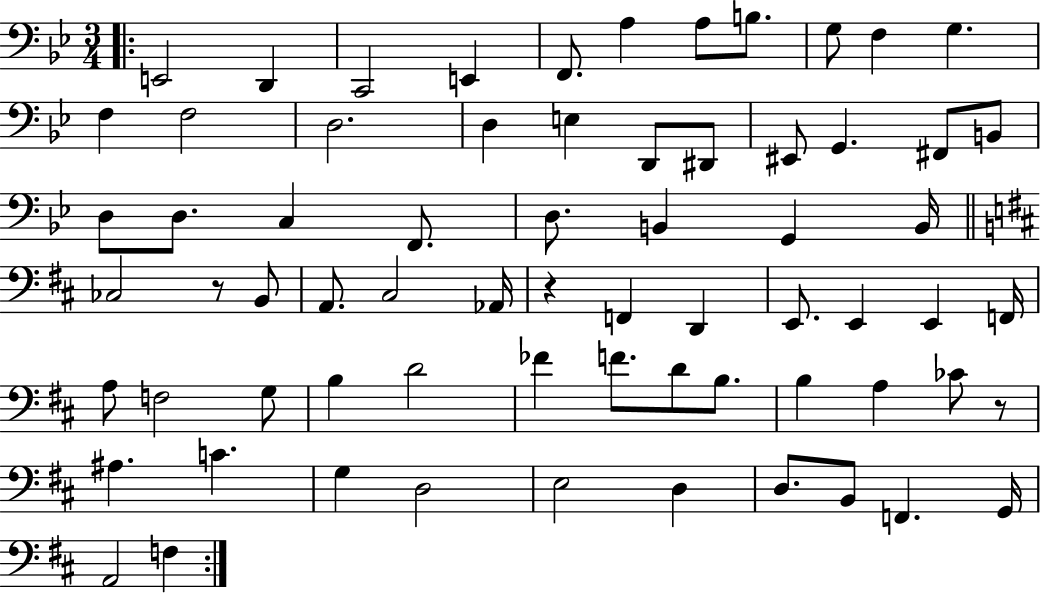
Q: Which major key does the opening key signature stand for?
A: Bb major